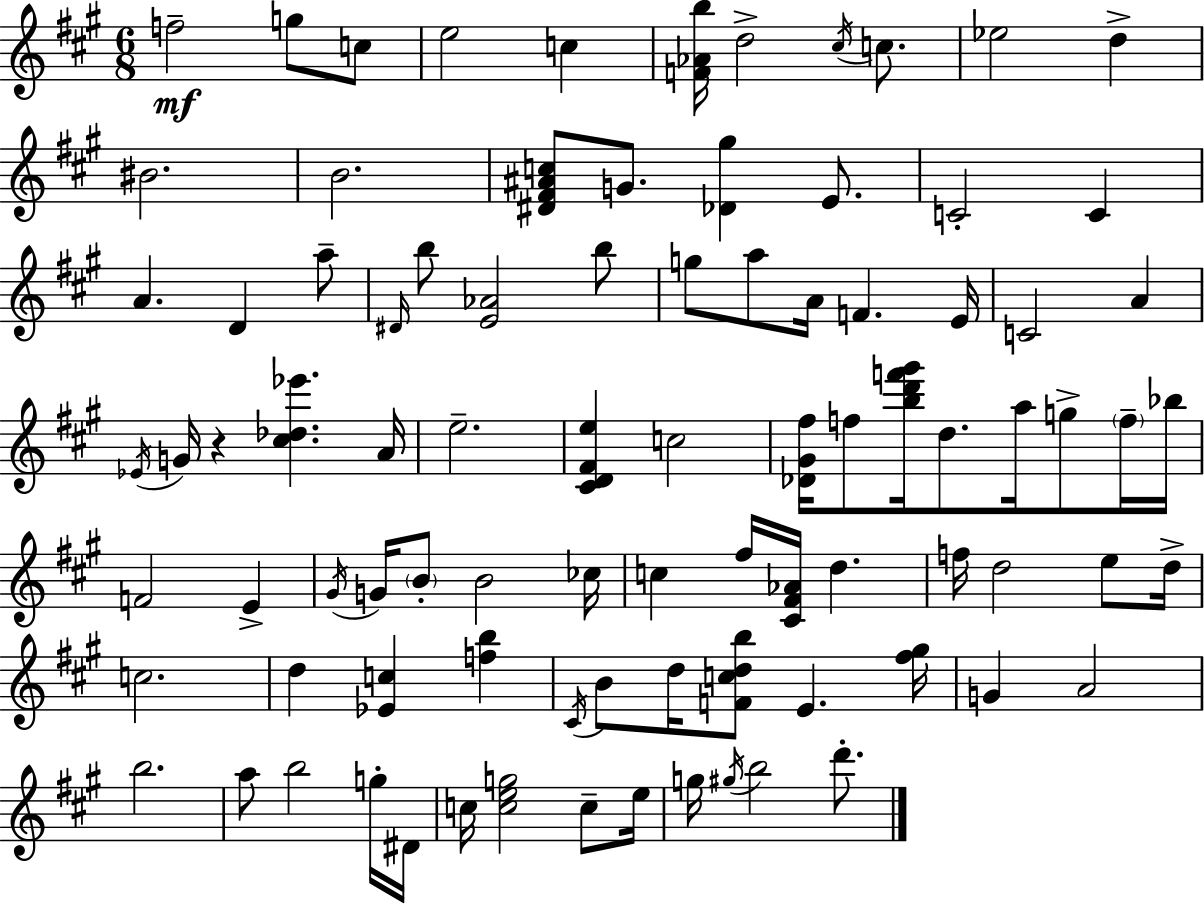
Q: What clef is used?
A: treble